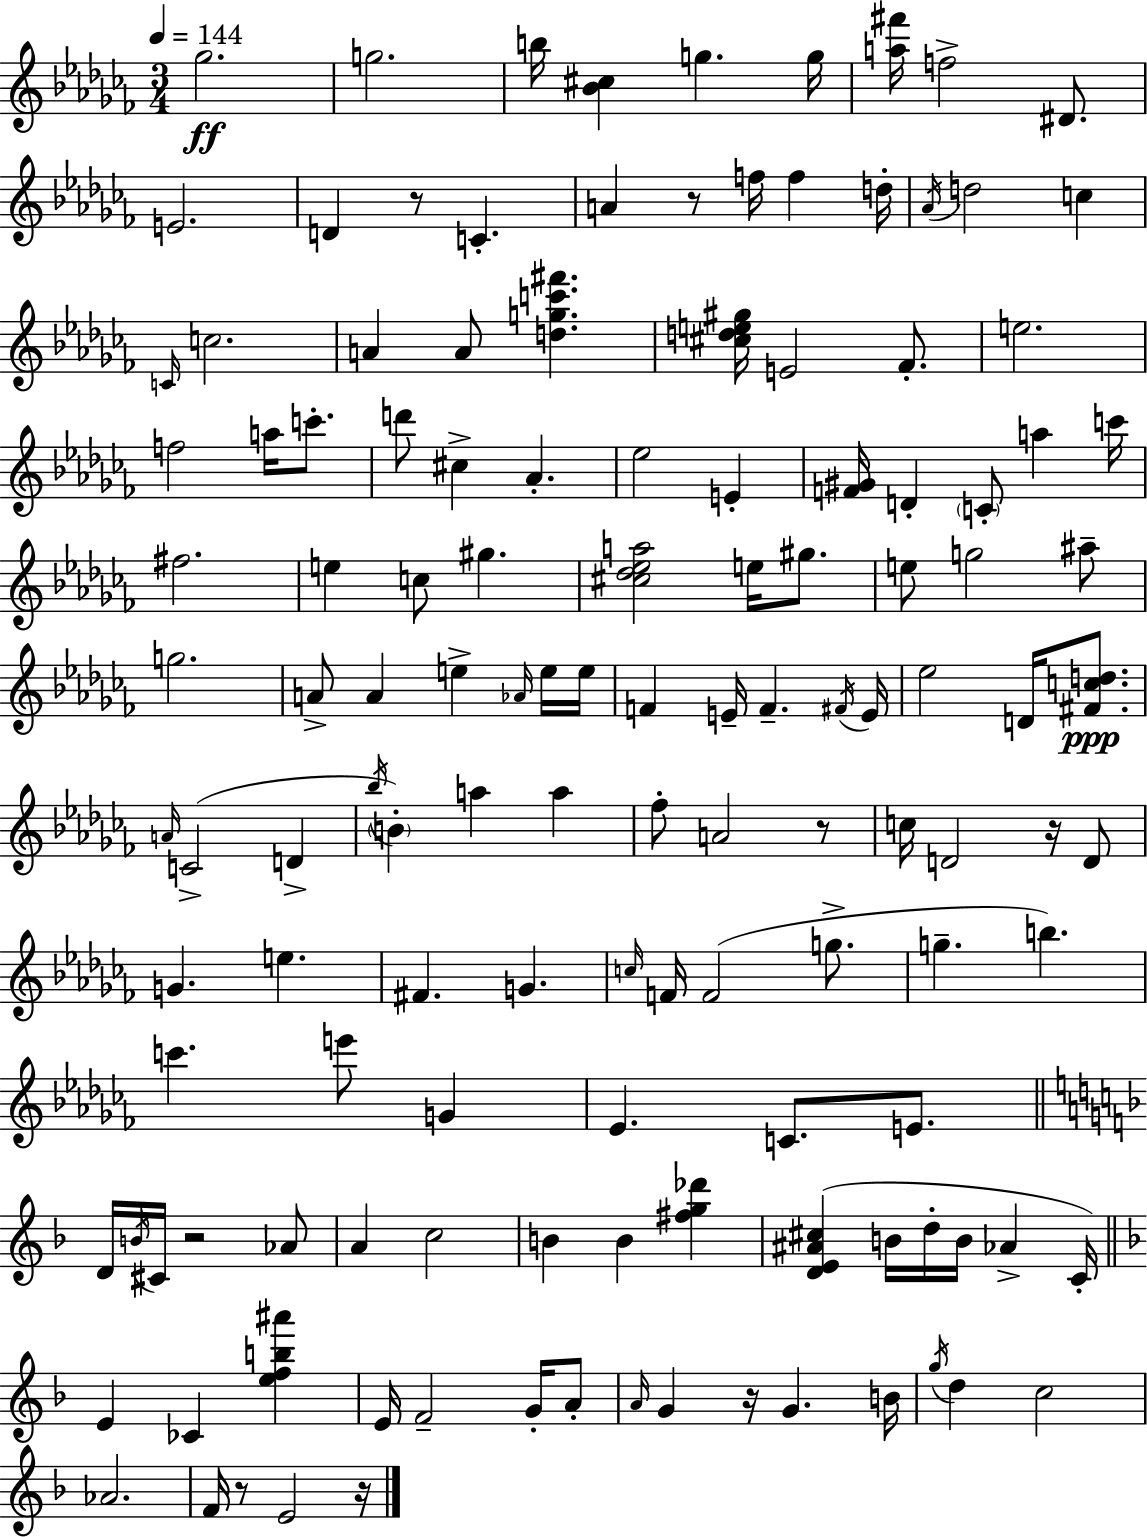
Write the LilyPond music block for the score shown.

{
  \clef treble
  \numericTimeSignature
  \time 3/4
  \key aes \minor
  \tempo 4 = 144
  ges''2.\ff | g''2. | b''16 <bes' cis''>4 g''4. g''16 | <a'' fis'''>16 f''2-> dis'8. | \break e'2. | d'4 r8 c'4.-. | a'4 r8 f''16 f''4 d''16-. | \acciaccatura { aes'16 } d''2 c''4 | \break \grace { c'16 } c''2. | a'4 a'8 <d'' g'' c''' fis'''>4. | <cis'' d'' e'' gis''>16 e'2 fes'8.-. | e''2. | \break f''2 a''16 c'''8.-. | d'''8 cis''4-> aes'4.-. | ees''2 e'4-. | <f' gis'>16 d'4-. \parenthesize c'8-. a''4 c'''16 | \break fis''2. | e''4 c''8 gis''4. | <cis'' des'' ees'' a''>2 e''16 gis''8. | e''8 g''2 ais''8-- | \break g''2. | a'8-> a'4 e''4-> \grace { aes'16 } e''16 e''16 | f'4 e'16-- f'4.-- \acciaccatura { fis'16 } e'16 | ees''2 d'16 <fis' c'' d''>8.\ppp | \break \grace { a'16 }( c'2-> d'4-> | \acciaccatura { bes''16 } \parenthesize b'4-.) a''4 a''4 | fes''8-. a'2 r8 | c''16 d'2 r16 d'8 | \break g'4. e''4. | fis'4. g'4. | \grace { c''16 } f'16 f'2( g''8.-> | g''4.-- b''4.) | \break c'''4. e'''8 g'4 | ees'4. c'8. e'8. | \bar "||" \break \key f \major d'16 \acciaccatura { b'16 } cis'16 r2 aes'8 | a'4 c''2 | b'4 b'4 <fis'' g'' des'''>4 | <d' e' ais' cis''>4( b'16 d''16-. b'16 aes'4-> c'16-.) | \break \bar "||" \break \key f \major e'4 ces'4 <e'' f'' b'' ais'''>4 | e'16 f'2-- g'16-. a'8-. | \grace { a'16 } g'4 r16 g'4. b'16 | \acciaccatura { g''16 } d''4 c''2 | \break aes'2. | f'16 r8 e'2 r16 | \bar "|."
}